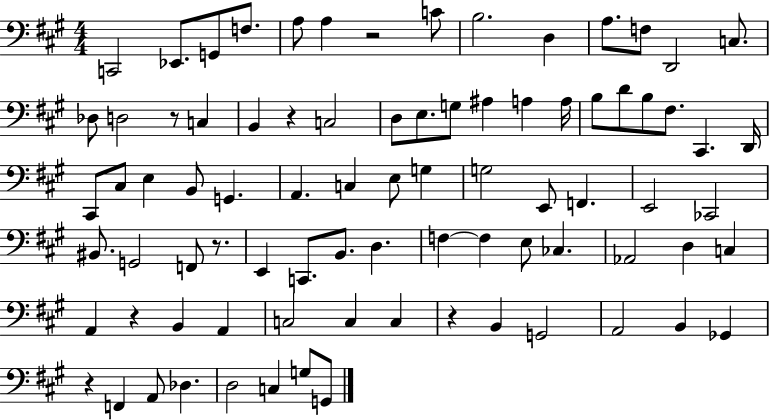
{
  \clef bass
  \numericTimeSignature
  \time 4/4
  \key a \major
  c,2 ees,8. g,8 f8. | a8 a4 r2 c'8 | b2. d4 | a8. f8 d,2 c8. | \break des8 d2 r8 c4 | b,4 r4 c2 | d8 e8. g8 ais4 a4 a16 | b8 d'8 b8 fis8. cis,4. d,16 | \break cis,8 cis8 e4 b,8 g,4. | a,4. c4 e8 g4 | g2 e,8 f,4. | e,2 ces,2 | \break bis,8. g,2 f,8 r8. | e,4 c,8. b,8. d4. | f4~ f4 e8 ces4. | aes,2 d4 c4 | \break a,4 r4 b,4 a,4 | c2 c4 c4 | r4 b,4 g,2 | a,2 b,4 ges,4 | \break r4 f,4 a,8 des4. | d2 c4 g8 g,8 | \bar "|."
}